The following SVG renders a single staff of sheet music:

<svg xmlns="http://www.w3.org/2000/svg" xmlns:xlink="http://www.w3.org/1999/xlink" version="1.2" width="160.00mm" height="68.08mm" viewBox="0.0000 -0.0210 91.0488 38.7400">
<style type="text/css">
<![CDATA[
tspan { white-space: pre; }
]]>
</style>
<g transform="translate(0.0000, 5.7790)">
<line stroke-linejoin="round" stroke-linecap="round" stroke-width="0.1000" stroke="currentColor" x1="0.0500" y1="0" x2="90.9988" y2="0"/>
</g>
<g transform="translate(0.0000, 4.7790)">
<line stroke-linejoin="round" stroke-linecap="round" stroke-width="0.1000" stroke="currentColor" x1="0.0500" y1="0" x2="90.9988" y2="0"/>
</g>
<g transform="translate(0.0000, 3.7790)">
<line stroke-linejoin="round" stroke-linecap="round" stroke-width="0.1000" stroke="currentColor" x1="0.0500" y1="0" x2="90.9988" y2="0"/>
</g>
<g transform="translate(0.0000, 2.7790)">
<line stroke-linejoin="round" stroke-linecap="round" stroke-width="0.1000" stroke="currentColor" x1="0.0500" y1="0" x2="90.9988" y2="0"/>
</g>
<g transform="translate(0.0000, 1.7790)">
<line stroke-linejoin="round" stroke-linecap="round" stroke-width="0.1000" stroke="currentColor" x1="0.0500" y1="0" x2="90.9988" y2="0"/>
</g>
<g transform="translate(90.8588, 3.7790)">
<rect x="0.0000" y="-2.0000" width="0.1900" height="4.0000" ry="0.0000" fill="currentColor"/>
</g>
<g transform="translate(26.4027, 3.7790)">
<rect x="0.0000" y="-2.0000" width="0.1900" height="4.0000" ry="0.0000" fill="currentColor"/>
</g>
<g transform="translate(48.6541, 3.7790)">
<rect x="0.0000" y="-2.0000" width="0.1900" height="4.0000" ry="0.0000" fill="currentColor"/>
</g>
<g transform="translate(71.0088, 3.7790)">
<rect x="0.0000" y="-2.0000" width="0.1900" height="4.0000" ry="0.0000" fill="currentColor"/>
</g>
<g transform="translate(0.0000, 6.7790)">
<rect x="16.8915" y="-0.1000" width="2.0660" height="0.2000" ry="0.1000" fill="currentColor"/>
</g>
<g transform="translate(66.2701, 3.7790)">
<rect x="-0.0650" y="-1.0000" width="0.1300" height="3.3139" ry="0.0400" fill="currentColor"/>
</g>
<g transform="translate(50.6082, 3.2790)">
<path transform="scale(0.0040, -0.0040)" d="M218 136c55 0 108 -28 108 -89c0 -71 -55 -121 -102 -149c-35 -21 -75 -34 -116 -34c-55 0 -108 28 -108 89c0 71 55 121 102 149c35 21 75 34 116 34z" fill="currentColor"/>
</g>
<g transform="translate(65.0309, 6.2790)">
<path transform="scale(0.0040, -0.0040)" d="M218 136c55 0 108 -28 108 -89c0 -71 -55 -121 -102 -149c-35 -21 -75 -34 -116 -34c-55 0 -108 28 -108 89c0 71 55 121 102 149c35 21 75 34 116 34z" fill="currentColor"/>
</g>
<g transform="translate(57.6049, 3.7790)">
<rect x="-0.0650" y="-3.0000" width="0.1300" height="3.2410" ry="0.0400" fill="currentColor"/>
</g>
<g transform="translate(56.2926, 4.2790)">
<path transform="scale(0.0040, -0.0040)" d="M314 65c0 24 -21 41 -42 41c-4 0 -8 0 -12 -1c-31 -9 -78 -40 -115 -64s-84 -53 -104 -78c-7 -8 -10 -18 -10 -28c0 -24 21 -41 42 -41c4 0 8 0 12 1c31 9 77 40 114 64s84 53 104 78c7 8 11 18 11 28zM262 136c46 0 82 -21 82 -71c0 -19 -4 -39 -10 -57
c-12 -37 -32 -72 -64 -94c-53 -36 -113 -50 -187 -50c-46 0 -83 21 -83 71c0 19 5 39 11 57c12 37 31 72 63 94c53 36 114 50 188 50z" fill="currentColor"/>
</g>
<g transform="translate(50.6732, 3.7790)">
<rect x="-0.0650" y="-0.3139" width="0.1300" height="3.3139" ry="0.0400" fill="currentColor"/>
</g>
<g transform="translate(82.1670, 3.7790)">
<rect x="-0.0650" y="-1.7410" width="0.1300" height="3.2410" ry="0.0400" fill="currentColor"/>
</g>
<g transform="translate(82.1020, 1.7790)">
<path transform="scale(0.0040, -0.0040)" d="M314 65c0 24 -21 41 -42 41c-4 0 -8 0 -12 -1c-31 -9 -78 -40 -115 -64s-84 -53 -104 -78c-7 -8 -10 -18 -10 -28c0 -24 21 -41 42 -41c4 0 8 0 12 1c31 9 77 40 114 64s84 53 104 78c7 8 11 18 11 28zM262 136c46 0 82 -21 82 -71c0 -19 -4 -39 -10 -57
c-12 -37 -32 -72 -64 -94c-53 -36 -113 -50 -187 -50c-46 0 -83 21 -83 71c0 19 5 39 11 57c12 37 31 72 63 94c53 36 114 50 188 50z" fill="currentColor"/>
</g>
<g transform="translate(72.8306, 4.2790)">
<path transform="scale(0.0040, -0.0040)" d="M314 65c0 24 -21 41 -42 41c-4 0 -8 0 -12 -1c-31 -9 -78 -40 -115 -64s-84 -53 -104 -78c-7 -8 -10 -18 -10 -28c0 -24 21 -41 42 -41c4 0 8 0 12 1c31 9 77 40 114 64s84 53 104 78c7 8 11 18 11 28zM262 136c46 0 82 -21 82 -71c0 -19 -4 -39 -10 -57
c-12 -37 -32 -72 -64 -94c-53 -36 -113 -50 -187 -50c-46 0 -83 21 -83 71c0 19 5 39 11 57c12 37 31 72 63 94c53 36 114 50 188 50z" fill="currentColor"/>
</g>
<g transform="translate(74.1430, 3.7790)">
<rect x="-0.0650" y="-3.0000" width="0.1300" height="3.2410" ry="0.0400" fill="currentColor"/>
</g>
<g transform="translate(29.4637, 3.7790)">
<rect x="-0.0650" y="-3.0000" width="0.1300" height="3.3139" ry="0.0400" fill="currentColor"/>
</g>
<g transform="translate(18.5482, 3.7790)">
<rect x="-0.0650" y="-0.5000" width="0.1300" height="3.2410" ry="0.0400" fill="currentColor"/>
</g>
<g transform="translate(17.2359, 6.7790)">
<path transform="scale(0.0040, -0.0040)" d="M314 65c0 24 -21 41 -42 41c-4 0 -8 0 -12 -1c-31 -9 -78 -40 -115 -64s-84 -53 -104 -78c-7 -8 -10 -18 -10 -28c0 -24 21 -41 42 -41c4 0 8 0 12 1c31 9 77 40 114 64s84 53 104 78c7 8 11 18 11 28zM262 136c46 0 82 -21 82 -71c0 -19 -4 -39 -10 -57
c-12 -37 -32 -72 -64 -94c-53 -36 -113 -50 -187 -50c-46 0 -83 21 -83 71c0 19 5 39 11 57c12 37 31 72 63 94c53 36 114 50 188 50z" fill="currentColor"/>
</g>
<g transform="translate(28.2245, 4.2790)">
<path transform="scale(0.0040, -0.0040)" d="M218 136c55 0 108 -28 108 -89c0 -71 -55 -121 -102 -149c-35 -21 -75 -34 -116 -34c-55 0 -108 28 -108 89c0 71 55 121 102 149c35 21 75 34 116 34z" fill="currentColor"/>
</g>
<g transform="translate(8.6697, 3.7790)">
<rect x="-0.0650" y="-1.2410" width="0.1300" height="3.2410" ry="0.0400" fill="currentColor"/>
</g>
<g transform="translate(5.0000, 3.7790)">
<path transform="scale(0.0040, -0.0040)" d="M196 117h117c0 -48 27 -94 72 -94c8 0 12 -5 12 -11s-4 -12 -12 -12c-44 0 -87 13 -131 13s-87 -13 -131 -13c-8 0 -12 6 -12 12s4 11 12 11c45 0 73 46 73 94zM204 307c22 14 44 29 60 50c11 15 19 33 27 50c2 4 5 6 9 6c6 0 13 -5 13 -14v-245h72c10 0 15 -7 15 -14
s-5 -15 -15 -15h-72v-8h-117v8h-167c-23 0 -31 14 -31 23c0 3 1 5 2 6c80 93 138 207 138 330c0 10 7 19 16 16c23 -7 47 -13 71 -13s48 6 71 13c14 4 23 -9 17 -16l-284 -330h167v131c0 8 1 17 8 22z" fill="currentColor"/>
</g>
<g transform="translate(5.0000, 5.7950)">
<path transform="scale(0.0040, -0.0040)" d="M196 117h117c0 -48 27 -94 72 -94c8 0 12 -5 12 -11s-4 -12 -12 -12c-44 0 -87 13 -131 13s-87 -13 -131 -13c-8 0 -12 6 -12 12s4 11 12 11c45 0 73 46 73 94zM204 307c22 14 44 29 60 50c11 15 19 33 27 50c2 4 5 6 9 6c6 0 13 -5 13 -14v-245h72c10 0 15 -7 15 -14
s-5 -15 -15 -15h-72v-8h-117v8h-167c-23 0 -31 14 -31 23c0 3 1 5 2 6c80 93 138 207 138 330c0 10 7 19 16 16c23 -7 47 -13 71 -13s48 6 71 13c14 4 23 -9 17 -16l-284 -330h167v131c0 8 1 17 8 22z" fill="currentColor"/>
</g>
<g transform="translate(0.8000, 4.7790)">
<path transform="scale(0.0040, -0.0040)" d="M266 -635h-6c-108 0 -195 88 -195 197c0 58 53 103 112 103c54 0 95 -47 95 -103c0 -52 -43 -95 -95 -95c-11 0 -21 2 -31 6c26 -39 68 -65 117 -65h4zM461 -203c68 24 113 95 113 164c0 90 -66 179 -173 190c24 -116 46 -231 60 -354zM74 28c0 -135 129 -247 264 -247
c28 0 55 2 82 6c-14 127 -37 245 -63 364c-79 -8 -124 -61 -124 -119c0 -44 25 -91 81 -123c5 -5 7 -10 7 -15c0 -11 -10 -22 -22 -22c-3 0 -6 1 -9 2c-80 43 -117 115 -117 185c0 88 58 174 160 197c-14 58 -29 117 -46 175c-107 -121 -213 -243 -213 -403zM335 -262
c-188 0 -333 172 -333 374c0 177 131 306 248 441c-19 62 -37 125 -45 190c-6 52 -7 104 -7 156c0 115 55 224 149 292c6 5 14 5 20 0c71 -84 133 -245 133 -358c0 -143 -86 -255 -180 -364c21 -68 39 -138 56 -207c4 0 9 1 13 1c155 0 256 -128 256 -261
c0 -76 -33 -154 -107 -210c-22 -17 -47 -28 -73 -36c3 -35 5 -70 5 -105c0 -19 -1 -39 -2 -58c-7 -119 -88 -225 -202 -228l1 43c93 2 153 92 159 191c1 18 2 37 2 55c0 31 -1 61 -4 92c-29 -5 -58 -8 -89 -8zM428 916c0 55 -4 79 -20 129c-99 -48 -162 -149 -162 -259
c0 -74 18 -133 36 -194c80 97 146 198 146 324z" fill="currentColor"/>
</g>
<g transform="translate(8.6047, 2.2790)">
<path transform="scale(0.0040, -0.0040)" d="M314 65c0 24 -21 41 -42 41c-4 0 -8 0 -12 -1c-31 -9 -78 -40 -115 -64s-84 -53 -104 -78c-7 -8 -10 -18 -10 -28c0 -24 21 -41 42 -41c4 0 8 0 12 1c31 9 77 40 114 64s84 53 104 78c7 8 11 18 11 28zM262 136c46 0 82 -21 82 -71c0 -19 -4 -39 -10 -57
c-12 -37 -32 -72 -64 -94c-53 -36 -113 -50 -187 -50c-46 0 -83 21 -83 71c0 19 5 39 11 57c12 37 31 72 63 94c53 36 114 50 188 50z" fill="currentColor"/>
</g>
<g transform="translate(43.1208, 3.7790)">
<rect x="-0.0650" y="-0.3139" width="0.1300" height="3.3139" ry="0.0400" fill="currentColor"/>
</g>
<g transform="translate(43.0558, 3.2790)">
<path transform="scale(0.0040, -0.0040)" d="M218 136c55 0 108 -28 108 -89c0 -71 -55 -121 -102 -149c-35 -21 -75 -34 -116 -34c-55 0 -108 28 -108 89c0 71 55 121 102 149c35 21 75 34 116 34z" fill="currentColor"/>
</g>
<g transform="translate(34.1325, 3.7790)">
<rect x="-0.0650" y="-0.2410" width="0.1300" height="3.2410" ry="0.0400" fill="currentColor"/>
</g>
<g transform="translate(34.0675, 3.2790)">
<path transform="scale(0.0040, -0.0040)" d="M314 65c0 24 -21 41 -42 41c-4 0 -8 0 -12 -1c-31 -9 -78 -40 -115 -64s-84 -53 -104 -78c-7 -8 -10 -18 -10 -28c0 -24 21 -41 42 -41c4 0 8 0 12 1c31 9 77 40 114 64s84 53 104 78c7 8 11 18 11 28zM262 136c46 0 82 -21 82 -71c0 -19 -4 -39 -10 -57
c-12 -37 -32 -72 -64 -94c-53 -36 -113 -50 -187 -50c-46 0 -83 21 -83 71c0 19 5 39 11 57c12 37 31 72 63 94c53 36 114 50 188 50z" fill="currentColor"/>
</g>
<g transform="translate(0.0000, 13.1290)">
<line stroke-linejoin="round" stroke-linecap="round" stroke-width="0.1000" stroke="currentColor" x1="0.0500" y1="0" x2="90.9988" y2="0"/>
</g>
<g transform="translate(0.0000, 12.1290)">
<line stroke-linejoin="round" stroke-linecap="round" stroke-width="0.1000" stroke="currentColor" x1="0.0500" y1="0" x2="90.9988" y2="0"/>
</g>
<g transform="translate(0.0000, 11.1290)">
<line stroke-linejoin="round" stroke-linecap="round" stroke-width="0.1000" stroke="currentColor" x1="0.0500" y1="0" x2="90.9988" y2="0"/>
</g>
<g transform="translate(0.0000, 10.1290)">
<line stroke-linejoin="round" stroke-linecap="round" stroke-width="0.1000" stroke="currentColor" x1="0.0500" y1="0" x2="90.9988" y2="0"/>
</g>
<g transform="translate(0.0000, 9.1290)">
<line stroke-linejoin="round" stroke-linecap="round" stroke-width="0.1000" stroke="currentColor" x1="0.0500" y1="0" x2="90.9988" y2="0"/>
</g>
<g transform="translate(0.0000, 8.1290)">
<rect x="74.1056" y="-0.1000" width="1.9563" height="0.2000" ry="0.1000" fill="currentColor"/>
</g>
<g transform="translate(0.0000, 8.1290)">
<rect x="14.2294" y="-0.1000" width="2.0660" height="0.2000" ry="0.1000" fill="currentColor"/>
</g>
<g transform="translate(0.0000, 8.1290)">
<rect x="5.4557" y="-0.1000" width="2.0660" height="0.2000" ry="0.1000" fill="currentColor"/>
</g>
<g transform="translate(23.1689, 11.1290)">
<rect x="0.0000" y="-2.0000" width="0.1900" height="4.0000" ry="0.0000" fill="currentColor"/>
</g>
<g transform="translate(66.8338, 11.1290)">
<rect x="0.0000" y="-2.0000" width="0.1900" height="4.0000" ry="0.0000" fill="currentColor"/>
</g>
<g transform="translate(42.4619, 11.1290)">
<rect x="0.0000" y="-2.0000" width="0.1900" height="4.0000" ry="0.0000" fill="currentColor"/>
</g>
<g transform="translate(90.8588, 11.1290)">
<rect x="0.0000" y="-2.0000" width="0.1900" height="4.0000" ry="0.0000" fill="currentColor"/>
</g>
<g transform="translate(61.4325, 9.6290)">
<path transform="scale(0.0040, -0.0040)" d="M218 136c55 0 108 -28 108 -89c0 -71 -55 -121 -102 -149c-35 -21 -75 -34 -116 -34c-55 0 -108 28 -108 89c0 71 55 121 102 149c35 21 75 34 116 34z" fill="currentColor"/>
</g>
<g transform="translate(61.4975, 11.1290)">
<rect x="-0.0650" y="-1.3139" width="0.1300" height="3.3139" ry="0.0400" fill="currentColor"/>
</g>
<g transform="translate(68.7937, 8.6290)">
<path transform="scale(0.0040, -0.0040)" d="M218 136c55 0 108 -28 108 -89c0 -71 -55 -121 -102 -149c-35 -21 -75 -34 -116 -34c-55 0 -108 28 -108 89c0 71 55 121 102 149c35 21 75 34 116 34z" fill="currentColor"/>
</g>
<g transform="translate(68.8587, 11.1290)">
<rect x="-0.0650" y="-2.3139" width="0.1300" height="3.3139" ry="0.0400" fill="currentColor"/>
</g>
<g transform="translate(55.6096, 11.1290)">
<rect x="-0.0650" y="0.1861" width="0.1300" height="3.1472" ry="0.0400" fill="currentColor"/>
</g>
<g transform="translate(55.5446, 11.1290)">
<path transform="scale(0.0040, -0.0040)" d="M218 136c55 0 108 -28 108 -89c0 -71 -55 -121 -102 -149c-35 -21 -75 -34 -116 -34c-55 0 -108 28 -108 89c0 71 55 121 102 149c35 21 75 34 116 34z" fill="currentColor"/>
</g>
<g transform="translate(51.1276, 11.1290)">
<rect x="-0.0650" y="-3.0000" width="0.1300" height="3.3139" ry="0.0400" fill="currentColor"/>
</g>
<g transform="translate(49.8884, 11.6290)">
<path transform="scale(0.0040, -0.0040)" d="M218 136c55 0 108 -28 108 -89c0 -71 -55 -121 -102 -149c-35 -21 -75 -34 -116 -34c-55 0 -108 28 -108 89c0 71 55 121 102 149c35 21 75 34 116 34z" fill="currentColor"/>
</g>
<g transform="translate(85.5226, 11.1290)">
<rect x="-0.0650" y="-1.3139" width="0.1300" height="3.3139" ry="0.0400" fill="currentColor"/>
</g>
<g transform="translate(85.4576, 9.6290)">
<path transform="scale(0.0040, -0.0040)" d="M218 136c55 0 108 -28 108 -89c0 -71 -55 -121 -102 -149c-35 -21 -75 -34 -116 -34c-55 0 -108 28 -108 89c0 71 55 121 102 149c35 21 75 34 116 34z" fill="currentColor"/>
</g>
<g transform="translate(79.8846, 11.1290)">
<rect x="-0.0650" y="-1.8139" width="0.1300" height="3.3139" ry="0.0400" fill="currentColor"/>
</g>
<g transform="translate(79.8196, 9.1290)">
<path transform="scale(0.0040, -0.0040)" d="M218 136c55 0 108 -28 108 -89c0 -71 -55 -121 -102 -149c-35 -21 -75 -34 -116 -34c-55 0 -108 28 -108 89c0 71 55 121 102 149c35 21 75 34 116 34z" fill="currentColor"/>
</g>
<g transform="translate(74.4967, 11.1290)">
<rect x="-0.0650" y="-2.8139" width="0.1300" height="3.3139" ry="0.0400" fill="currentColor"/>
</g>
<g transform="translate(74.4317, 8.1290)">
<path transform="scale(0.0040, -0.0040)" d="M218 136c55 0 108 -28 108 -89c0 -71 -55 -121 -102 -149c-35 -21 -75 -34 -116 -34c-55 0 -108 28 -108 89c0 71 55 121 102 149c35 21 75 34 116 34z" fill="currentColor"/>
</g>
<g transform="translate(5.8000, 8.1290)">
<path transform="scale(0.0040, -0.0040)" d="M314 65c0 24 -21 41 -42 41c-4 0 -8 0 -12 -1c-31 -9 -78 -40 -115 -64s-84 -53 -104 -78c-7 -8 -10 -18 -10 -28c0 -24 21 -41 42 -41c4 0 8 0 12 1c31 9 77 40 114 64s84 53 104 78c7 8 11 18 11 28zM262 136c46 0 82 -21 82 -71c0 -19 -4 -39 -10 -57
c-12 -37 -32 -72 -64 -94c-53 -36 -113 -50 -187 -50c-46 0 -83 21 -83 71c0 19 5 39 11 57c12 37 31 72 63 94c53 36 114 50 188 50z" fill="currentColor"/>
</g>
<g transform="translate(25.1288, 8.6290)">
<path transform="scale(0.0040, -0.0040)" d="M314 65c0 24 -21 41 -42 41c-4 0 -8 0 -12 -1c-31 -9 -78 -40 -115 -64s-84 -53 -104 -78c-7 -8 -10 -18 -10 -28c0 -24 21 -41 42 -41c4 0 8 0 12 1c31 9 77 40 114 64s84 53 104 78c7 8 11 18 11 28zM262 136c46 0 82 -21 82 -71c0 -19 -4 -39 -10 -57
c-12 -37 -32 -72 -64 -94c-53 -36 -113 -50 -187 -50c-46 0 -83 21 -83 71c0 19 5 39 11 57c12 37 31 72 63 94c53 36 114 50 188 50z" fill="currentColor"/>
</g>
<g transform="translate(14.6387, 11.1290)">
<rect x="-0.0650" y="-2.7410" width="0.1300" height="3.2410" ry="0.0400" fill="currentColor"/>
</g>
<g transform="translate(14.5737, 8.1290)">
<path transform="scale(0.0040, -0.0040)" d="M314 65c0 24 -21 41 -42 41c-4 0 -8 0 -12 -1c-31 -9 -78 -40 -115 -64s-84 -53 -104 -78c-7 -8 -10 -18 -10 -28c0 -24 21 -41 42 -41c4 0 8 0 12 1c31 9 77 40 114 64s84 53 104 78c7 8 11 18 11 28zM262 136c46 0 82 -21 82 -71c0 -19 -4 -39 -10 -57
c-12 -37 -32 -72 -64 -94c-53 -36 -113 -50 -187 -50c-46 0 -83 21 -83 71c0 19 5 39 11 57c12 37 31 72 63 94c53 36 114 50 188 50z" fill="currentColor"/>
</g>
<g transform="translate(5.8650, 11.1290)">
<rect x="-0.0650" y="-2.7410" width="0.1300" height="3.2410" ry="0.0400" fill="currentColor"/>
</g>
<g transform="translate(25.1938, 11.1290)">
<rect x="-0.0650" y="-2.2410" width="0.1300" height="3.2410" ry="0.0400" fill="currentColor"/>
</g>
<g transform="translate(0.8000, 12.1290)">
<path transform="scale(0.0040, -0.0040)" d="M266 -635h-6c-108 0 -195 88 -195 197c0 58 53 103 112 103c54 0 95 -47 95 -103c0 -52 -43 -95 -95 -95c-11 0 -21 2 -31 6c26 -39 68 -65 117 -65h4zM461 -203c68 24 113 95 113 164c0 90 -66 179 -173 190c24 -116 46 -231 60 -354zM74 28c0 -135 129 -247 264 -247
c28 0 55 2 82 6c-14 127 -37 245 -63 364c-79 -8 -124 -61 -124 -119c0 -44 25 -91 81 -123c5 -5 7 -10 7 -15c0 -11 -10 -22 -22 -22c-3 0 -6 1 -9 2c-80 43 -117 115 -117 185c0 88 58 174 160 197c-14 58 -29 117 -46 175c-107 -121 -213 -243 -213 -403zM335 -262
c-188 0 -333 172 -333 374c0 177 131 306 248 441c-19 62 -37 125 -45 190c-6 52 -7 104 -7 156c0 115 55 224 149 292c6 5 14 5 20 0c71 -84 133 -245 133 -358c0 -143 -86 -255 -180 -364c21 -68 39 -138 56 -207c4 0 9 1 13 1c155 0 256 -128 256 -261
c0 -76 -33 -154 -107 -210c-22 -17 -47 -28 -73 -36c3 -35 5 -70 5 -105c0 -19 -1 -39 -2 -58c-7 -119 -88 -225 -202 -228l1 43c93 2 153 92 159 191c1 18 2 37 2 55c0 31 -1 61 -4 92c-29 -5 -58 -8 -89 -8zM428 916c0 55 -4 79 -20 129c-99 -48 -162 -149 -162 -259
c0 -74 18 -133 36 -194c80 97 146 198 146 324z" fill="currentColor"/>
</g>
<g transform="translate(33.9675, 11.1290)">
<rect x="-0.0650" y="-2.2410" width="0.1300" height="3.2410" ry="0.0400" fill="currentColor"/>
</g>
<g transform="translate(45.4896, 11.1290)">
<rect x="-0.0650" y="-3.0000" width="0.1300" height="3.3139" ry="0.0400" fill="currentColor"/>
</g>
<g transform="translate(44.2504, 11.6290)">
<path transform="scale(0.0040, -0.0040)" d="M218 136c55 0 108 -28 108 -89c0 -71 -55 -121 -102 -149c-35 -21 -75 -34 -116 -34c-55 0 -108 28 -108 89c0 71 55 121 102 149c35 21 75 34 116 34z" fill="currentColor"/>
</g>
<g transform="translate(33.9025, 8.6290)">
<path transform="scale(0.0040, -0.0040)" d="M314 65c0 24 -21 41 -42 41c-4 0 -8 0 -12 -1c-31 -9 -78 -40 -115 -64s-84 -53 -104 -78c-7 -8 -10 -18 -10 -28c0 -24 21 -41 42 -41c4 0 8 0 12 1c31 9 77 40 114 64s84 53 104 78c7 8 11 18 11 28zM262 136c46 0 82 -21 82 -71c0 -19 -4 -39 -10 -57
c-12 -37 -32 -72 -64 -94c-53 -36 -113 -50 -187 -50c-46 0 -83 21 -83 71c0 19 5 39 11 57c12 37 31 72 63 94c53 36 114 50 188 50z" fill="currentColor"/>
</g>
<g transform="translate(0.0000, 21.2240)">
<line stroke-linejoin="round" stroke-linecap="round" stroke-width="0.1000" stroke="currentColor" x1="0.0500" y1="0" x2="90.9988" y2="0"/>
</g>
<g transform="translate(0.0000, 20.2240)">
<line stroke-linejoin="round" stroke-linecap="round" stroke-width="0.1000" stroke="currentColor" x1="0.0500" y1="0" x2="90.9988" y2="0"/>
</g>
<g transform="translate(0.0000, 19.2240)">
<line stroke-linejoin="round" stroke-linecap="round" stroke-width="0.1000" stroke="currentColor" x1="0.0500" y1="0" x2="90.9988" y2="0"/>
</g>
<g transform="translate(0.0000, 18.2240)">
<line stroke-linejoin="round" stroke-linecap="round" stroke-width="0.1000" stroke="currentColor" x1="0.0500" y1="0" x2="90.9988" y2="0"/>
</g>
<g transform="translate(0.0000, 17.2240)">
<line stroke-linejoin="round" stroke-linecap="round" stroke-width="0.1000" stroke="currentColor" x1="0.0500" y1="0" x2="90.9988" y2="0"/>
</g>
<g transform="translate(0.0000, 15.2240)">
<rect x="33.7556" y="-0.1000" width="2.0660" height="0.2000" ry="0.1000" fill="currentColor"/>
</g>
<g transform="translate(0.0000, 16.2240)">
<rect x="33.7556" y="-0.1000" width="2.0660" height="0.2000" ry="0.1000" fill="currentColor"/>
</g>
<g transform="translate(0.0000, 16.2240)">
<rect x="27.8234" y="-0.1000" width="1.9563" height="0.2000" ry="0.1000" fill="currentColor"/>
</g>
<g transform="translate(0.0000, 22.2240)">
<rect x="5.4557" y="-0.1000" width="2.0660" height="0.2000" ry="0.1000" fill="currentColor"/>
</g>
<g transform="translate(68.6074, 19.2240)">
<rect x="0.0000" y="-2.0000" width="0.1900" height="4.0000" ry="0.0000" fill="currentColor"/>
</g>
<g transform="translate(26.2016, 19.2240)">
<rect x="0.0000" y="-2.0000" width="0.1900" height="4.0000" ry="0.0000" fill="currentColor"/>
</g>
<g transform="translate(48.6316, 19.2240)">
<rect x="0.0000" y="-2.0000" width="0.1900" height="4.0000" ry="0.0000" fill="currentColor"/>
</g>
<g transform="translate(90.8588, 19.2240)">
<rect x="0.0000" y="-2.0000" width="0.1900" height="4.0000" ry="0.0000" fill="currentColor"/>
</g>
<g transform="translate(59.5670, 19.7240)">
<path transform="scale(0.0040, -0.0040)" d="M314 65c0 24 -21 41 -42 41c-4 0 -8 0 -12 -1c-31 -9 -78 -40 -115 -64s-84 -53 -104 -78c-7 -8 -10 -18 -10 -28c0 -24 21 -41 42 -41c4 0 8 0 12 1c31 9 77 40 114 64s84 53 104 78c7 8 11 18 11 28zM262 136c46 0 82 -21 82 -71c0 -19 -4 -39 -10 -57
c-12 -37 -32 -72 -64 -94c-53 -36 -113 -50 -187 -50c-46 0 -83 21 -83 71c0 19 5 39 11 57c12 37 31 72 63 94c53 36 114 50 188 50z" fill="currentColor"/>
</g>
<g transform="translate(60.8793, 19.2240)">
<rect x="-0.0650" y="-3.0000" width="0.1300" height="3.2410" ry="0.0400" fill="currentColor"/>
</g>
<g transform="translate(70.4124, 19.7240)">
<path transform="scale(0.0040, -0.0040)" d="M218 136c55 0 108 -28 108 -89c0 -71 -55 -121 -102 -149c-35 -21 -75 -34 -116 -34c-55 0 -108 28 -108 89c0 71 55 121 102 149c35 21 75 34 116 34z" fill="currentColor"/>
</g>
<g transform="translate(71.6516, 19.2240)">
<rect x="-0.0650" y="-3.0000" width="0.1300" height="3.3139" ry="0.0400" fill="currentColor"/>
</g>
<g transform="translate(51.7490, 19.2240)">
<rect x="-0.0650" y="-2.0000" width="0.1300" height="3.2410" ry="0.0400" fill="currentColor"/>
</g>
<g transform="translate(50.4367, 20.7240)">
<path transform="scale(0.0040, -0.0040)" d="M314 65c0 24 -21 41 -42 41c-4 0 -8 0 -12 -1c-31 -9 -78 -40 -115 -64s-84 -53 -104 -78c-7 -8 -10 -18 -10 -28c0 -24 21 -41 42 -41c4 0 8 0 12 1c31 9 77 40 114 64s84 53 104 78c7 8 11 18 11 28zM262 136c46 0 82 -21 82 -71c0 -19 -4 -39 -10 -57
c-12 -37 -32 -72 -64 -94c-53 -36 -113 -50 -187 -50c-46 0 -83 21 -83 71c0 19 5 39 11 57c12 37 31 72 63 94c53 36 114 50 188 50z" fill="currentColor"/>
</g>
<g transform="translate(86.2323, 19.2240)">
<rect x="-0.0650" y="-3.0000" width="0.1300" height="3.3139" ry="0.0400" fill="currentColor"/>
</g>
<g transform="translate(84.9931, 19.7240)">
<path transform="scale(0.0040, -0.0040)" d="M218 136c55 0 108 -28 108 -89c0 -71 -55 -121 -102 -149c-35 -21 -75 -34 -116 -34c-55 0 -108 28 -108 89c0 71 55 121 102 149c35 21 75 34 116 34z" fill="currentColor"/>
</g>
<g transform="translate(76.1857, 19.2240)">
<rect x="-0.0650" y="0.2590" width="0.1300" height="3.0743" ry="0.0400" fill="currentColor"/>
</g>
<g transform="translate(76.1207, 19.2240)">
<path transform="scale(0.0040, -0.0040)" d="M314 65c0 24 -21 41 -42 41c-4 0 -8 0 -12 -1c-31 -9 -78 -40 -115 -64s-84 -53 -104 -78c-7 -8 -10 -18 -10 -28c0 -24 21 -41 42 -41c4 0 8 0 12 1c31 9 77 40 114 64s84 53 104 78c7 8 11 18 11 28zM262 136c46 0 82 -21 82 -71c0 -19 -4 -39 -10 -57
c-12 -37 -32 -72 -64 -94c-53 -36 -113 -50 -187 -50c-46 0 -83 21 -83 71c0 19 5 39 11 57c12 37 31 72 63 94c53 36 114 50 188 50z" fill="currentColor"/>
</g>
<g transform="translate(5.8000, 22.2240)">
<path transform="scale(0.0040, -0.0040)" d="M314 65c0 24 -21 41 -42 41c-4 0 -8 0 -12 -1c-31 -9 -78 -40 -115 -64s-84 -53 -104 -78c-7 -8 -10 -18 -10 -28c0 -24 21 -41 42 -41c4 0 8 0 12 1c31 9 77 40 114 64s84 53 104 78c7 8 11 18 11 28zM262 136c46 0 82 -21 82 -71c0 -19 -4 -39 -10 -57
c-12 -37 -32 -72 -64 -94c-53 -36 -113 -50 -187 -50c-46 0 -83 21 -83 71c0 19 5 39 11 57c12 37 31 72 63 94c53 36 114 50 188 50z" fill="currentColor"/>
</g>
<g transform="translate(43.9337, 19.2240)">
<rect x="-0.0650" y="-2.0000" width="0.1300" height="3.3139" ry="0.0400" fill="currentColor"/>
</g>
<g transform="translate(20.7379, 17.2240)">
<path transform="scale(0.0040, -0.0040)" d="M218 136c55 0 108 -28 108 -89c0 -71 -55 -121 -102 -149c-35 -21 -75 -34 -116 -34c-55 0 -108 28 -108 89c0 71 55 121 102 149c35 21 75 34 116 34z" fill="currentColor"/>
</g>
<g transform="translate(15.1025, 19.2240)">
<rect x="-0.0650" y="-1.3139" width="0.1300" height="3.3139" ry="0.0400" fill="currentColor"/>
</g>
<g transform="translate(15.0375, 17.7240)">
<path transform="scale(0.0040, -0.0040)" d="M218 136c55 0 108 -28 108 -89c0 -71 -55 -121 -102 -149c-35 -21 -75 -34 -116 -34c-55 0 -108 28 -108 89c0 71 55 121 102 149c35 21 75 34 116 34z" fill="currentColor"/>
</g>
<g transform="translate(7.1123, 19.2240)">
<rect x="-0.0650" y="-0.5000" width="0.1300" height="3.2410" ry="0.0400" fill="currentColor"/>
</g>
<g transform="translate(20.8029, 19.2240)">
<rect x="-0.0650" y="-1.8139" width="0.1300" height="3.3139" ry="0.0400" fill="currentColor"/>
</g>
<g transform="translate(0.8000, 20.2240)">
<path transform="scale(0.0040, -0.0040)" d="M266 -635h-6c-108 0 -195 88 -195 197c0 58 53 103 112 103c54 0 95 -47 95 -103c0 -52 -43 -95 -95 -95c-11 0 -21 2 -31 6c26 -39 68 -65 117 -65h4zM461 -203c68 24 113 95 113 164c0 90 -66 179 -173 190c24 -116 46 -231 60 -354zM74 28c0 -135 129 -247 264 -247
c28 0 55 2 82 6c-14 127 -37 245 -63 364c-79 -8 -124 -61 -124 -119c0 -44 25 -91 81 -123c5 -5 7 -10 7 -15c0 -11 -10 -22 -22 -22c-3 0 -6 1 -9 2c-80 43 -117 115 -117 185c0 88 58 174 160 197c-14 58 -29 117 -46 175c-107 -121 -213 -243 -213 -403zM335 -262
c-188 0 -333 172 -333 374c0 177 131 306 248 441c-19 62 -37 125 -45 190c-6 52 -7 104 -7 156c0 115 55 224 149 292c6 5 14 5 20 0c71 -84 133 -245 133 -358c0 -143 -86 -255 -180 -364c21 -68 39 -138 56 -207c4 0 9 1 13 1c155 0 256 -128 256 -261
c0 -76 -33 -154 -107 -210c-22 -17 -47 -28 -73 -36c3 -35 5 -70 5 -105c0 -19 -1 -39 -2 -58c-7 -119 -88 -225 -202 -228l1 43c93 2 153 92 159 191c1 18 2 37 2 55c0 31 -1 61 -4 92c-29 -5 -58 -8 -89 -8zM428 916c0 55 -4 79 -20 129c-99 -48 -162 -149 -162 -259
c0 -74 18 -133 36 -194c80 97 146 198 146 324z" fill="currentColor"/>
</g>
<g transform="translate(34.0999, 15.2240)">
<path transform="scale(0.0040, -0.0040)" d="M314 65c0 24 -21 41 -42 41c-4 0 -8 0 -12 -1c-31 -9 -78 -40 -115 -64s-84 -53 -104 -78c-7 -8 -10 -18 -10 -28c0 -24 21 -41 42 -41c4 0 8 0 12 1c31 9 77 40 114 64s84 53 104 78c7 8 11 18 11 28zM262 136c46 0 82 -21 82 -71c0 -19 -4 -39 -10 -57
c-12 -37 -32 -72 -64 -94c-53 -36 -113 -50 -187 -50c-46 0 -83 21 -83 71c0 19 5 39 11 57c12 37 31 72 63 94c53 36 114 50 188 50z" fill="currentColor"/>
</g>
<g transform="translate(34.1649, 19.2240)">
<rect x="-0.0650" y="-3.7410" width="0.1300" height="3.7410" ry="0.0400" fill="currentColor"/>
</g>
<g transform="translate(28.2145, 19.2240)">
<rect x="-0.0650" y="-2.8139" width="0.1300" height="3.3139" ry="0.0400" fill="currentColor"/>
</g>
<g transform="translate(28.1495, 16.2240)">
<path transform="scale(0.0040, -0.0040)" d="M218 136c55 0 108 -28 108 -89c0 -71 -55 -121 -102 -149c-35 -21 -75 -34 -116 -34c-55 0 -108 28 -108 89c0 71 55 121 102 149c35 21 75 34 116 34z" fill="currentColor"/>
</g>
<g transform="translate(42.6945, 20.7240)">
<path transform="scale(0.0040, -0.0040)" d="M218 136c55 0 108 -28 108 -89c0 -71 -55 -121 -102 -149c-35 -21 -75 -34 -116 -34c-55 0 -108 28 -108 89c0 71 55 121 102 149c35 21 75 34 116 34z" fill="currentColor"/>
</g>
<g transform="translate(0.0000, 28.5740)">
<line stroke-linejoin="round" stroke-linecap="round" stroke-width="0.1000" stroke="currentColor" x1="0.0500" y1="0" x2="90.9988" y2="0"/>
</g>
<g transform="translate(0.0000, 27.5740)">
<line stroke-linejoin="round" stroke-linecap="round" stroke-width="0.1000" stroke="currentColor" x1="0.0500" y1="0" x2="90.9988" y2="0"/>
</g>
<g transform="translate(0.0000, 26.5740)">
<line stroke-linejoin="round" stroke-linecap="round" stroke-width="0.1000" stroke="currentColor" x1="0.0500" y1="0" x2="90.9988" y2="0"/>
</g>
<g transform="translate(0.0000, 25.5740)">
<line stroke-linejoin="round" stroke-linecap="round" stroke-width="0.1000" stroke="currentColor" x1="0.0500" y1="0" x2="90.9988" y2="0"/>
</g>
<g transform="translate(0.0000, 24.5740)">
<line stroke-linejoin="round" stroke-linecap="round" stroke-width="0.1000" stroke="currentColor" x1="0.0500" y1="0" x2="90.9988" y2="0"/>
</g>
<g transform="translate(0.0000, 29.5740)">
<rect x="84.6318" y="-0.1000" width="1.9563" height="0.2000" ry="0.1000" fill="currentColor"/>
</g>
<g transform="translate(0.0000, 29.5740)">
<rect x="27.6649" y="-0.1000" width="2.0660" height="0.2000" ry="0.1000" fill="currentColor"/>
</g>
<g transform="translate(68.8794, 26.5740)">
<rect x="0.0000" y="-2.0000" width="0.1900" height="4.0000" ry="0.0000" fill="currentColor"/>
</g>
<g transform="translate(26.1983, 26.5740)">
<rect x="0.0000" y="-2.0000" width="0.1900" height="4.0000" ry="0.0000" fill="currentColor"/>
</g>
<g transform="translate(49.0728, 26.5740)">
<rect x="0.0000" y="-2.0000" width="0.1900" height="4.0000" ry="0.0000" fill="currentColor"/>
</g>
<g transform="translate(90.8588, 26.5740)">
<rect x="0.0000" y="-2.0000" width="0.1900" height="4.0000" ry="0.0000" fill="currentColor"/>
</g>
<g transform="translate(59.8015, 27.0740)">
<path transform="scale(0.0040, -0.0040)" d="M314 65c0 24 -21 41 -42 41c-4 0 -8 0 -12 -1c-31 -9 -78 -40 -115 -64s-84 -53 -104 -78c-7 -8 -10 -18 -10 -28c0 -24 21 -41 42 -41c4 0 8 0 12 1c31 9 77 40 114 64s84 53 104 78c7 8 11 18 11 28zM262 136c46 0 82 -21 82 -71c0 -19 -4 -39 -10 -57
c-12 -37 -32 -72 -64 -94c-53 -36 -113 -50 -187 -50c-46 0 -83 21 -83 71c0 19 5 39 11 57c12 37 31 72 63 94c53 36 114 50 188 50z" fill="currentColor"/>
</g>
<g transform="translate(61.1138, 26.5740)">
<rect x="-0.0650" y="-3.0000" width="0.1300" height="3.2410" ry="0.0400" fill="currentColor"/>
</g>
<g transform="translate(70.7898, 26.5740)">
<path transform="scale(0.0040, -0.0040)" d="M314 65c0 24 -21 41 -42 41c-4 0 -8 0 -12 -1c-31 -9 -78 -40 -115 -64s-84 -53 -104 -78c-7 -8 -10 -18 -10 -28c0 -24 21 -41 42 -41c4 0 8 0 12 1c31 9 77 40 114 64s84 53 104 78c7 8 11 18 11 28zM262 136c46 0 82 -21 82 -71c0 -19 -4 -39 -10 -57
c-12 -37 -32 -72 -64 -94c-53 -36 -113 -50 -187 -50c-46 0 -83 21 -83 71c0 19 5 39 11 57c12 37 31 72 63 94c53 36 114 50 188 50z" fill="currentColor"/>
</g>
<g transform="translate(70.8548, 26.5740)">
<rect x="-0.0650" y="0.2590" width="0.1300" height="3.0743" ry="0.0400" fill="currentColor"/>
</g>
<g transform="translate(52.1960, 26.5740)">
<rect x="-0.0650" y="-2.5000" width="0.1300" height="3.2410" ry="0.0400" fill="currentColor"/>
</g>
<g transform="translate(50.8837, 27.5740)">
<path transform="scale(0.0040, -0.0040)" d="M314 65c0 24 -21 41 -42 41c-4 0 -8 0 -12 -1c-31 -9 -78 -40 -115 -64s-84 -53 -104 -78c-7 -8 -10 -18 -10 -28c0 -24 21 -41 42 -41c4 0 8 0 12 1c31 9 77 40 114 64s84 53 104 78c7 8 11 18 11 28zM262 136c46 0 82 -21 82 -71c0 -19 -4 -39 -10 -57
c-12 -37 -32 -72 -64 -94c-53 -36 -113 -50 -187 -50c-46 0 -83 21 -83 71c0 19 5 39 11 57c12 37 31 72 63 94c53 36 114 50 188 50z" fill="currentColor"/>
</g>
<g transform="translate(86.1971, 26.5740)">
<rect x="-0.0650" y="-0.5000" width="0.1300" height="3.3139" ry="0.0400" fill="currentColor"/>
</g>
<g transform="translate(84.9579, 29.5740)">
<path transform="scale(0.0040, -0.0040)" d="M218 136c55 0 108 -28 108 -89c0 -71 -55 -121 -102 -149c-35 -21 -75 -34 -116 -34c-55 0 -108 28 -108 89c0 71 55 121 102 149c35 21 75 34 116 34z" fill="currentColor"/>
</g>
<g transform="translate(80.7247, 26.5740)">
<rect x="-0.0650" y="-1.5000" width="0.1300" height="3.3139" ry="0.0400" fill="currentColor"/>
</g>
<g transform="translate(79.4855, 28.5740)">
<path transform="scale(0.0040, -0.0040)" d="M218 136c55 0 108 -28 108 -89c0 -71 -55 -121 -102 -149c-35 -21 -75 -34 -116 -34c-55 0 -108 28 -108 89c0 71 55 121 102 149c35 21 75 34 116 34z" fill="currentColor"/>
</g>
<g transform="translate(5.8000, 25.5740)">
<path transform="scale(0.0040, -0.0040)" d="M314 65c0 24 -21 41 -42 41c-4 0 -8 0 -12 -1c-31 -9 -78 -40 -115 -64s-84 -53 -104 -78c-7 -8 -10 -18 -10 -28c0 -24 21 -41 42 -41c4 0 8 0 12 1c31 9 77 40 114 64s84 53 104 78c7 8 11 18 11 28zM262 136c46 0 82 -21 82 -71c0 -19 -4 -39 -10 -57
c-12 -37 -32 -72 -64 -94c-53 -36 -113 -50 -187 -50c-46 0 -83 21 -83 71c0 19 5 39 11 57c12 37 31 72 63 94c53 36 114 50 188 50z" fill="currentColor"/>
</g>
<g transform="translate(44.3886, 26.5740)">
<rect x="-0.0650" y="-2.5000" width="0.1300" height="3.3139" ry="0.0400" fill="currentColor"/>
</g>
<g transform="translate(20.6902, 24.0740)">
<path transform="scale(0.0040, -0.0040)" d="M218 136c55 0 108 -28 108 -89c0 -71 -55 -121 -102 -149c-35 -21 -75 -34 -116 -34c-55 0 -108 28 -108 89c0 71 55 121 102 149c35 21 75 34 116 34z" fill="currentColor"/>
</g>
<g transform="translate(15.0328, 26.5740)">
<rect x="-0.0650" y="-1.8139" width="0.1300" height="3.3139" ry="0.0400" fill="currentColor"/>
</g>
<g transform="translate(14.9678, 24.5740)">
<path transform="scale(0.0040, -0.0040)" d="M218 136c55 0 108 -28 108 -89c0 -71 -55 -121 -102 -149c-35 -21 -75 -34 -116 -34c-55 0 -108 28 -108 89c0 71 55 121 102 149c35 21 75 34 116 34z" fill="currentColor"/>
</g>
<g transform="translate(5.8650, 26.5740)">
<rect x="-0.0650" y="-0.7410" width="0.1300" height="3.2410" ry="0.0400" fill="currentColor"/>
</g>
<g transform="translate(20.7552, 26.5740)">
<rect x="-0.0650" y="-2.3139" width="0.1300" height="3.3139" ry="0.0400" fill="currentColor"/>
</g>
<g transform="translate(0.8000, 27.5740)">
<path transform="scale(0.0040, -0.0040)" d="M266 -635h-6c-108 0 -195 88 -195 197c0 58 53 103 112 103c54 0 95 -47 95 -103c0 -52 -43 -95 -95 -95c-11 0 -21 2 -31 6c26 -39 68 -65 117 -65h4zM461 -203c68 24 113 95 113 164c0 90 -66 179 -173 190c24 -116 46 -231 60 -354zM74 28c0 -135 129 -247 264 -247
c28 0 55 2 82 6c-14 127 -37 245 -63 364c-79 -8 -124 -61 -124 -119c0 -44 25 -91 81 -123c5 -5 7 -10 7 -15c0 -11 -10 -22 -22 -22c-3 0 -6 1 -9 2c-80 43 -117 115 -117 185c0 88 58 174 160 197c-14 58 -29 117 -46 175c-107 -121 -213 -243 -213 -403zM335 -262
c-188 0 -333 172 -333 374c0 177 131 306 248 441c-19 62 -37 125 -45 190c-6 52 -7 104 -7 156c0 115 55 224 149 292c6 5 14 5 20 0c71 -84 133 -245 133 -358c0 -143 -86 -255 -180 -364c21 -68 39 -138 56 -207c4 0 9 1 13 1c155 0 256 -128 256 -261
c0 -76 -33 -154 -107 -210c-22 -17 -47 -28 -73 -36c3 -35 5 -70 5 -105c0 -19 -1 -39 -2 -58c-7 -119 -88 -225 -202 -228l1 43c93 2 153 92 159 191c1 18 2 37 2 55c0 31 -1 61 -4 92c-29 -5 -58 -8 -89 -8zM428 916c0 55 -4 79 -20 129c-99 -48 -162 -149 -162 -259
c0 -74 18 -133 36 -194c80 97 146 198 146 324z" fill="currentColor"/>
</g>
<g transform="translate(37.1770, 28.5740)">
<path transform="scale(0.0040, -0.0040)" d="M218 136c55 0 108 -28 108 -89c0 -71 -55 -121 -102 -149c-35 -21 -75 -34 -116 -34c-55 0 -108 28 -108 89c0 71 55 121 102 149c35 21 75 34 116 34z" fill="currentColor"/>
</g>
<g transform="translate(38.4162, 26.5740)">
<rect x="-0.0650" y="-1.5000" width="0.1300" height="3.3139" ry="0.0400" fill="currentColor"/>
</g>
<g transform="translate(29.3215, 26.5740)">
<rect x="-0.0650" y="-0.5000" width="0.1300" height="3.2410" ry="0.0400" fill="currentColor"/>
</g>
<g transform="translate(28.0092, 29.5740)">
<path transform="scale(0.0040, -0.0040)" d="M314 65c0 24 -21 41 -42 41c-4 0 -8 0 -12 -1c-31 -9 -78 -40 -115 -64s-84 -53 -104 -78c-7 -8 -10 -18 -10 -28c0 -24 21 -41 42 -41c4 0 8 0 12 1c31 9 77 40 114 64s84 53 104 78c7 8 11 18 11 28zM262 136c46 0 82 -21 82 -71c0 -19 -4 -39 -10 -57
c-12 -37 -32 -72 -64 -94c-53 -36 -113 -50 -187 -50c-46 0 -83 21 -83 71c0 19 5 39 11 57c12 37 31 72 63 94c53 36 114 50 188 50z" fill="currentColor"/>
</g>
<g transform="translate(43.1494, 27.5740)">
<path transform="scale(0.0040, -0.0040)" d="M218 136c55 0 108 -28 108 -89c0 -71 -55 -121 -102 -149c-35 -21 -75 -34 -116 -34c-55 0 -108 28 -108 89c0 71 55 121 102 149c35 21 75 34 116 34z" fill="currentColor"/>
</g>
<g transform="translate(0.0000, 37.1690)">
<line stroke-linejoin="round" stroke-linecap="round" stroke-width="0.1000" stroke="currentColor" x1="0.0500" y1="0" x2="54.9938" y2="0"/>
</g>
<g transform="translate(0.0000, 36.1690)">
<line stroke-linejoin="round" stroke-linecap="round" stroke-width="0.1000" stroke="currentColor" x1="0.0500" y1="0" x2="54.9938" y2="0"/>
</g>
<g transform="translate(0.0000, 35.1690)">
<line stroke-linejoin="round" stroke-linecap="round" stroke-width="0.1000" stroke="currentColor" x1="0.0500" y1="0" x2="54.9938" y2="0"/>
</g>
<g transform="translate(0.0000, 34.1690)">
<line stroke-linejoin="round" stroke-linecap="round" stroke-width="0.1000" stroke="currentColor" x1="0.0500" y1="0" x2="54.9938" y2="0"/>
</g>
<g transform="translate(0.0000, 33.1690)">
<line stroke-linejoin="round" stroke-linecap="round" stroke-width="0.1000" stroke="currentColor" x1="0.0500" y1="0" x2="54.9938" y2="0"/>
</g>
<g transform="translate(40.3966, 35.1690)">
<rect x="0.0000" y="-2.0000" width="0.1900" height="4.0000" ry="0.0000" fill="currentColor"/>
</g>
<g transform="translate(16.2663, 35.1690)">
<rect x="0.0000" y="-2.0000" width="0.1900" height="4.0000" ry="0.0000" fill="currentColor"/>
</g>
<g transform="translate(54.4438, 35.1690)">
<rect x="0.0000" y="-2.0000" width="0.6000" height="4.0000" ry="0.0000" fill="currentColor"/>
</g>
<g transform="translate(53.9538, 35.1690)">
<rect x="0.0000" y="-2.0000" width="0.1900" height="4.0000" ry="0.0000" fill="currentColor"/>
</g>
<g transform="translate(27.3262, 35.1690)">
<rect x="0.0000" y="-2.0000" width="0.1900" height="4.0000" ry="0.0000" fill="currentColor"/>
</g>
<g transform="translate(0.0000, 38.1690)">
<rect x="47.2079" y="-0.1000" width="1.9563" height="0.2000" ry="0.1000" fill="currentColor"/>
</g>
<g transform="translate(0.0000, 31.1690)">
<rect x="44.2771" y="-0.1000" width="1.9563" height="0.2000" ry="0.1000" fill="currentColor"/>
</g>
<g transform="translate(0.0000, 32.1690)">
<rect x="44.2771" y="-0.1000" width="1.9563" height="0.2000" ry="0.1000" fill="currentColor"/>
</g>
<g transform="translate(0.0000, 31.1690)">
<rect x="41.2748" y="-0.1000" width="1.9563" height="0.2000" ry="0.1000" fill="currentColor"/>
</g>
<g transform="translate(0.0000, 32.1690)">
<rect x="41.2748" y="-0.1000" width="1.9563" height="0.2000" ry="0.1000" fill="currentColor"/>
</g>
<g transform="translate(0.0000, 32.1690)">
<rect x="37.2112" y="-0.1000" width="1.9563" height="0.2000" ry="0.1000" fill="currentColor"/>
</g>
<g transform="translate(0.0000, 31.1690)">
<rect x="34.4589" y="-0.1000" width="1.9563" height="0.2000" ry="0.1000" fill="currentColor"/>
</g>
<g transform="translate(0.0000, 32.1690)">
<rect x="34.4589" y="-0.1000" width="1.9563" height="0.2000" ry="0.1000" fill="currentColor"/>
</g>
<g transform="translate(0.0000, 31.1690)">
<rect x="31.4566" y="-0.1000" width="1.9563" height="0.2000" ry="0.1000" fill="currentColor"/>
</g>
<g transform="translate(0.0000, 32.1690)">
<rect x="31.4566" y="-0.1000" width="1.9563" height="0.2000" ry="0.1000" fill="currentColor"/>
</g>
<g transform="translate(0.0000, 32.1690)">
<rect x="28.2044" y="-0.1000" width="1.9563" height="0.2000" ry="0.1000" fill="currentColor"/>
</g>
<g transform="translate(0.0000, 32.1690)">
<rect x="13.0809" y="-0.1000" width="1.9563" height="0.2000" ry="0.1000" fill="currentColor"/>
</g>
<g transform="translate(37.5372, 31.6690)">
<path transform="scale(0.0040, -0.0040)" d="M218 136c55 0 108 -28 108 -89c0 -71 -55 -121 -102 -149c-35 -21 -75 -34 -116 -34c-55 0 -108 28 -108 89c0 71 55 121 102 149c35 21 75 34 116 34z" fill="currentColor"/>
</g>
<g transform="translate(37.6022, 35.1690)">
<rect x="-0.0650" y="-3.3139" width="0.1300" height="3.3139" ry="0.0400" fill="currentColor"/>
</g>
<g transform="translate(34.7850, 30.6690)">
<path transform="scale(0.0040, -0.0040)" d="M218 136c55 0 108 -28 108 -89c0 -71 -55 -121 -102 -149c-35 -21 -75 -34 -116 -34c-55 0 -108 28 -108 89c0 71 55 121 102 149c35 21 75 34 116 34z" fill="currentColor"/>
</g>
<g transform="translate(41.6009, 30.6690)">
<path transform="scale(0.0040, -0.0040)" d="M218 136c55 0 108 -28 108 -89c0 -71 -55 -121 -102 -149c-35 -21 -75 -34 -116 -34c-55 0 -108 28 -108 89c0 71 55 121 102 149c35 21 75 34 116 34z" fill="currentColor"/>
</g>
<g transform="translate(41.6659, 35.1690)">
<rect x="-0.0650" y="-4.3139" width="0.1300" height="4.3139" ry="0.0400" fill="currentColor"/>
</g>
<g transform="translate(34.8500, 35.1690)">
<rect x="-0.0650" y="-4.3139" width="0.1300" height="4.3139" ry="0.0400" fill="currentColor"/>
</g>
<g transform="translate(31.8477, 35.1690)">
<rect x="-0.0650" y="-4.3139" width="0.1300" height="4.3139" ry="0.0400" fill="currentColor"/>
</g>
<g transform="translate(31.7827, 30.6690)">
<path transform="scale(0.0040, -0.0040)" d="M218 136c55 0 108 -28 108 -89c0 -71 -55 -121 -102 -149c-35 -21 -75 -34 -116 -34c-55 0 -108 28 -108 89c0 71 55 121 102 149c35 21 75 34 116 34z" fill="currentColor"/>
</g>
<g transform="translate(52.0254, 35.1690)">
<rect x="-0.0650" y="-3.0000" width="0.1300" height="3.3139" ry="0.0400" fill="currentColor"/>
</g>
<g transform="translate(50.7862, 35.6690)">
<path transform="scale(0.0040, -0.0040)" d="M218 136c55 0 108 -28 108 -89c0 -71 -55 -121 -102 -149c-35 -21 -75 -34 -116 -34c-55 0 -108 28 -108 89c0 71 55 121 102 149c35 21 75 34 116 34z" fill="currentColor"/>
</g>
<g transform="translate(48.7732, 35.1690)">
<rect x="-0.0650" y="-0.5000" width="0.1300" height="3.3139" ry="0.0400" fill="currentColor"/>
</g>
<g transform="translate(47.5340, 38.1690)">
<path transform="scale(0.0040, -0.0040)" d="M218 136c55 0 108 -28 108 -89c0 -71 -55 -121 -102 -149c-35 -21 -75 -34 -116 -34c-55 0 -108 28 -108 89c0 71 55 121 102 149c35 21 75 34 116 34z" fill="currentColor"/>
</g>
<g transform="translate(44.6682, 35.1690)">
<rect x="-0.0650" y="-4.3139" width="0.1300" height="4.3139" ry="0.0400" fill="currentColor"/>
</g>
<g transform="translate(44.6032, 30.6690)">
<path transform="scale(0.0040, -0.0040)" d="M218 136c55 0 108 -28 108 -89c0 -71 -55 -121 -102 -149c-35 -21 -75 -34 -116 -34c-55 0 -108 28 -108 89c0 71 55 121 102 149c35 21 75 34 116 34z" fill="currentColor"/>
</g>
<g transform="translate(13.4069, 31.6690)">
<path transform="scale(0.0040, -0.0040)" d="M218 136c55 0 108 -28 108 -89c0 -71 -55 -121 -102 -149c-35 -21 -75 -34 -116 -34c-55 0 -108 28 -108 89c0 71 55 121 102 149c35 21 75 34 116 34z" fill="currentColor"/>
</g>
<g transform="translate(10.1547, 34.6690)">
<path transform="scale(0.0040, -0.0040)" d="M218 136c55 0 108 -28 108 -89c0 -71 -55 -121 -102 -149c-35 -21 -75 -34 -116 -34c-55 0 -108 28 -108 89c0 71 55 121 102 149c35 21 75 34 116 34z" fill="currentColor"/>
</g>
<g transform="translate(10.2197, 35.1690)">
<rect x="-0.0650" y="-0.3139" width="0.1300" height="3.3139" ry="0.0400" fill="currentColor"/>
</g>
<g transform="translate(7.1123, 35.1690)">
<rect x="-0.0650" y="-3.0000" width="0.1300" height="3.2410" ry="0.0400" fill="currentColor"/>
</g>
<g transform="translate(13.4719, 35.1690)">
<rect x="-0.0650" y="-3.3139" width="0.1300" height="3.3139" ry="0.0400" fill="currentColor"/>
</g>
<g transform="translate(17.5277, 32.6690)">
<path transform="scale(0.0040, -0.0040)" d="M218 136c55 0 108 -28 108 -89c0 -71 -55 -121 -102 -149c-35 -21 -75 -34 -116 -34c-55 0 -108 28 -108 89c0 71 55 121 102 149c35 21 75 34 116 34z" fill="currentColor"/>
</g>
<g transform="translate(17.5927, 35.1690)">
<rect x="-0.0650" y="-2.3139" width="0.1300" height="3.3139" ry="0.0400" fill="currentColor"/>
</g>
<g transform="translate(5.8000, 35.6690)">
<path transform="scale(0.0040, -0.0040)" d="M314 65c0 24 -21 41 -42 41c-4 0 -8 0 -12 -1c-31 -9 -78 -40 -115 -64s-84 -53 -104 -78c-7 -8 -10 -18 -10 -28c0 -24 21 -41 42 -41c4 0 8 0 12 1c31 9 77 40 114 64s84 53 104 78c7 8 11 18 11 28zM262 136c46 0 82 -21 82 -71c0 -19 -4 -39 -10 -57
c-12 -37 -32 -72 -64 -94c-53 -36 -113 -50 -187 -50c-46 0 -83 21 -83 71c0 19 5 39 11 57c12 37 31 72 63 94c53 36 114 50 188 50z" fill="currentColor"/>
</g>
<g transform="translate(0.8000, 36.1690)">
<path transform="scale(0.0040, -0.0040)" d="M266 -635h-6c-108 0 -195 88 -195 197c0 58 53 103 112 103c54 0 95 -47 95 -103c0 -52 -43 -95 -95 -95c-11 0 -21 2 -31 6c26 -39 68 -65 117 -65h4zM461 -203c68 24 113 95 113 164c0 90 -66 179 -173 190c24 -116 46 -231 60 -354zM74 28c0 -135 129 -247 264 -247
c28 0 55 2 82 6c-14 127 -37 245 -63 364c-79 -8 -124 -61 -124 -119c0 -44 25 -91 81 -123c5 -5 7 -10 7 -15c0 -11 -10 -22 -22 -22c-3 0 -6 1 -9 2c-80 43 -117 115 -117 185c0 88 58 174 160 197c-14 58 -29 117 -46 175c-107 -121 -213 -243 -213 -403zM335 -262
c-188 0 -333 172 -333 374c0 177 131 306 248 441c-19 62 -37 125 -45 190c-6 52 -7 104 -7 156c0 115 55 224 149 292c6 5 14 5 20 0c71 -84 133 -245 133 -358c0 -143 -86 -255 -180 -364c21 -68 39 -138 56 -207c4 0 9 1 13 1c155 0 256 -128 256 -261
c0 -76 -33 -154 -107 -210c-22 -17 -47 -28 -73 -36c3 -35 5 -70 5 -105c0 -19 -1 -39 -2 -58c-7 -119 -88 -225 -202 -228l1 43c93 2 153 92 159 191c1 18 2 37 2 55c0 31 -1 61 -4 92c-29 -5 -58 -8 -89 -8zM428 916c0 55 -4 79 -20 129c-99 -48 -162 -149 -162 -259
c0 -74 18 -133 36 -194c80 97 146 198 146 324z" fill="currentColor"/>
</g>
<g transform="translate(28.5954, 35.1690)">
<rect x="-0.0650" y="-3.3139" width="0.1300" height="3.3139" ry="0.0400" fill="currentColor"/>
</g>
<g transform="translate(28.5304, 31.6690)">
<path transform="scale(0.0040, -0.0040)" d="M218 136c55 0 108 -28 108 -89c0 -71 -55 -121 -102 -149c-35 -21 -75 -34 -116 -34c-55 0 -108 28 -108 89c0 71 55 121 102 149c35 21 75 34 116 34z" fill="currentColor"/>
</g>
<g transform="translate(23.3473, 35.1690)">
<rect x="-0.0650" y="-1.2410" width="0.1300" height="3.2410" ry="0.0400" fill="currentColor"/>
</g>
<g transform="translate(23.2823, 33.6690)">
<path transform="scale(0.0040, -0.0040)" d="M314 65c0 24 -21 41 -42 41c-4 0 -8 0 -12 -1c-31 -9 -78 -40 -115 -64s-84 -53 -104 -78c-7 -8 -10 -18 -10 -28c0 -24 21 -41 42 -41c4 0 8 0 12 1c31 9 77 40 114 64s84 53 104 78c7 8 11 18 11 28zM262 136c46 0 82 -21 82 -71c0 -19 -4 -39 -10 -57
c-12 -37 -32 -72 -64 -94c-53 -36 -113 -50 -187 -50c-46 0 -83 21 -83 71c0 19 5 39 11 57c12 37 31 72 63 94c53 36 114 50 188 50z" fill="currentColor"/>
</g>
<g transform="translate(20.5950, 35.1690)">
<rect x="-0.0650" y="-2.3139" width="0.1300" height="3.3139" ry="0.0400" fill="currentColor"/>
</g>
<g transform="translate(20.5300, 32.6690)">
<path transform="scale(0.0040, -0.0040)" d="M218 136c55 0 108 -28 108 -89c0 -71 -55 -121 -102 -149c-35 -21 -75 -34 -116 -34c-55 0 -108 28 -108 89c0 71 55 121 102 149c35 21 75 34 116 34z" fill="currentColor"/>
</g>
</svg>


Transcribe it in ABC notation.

X:1
T:
M:4/4
L:1/8
K:C
e4 C4 | A2 c4 c2 | c2 A4 D2 | A4 f4 |
a4 a4 | g4 g4 | A2 A2 B2 e2 | g2 a2 f2 e2 |
C4 e2 f2 | a2 c'4 F2 | F4 A4 | A2 B4 A2 |
d4 f2 g2 | C4 E2 G2 | G4 A4 | B4 E2 C2 |
A4 c2 b2 | g2 g2 e4 | b2 d'2 d'2 b2 | d'2 d'2 C2 A2 |]